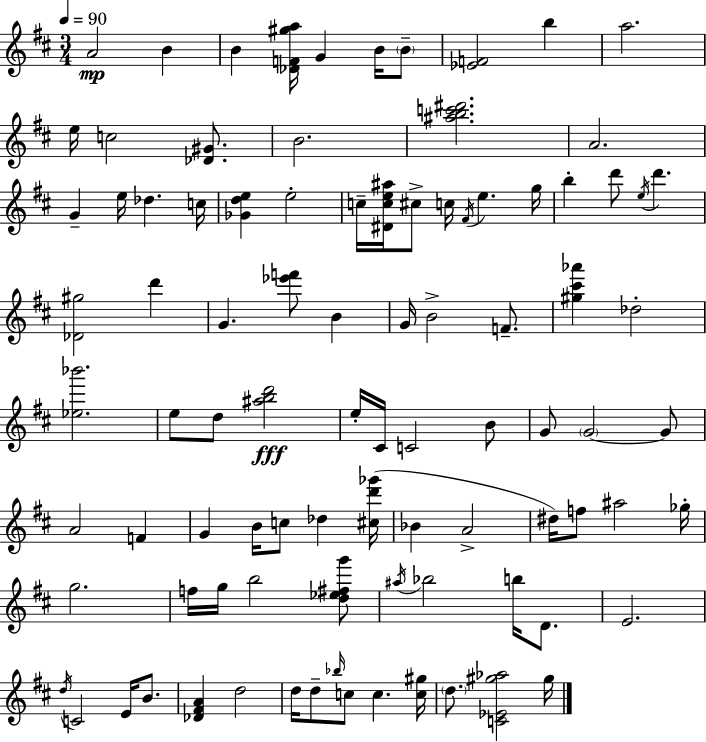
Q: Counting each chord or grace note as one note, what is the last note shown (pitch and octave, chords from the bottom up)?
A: G#5